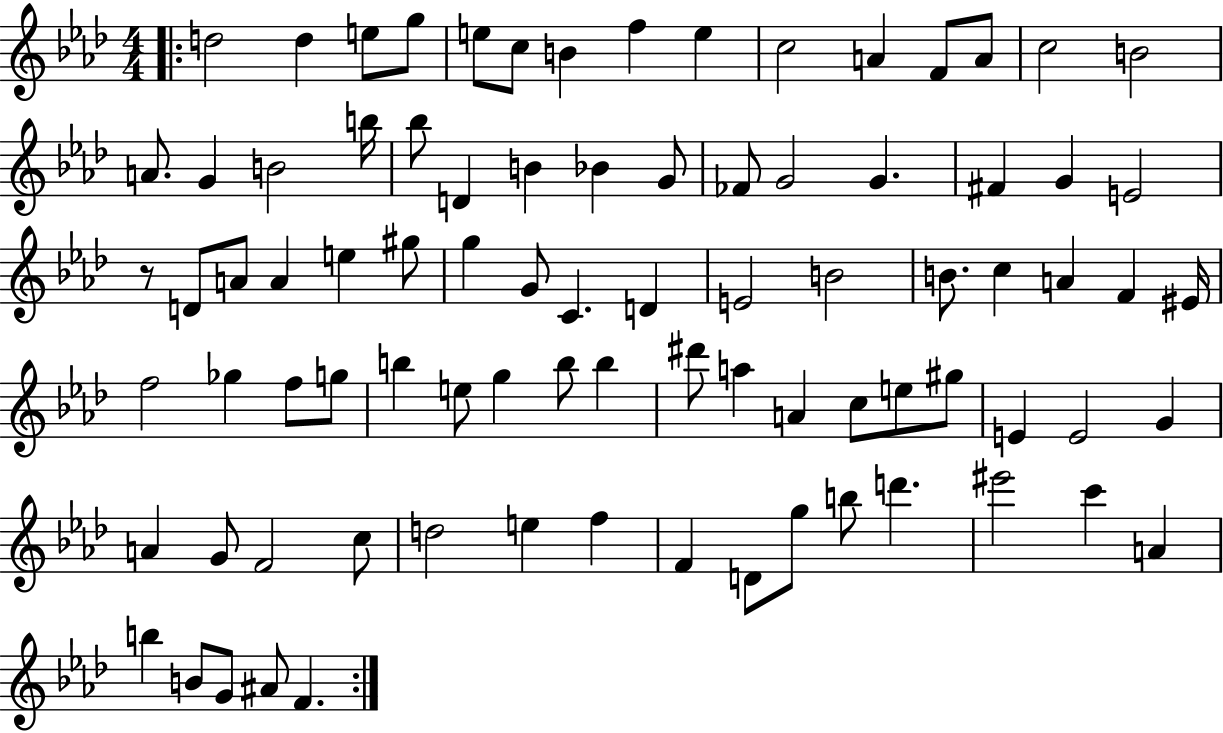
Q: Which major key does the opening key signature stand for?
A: Ab major